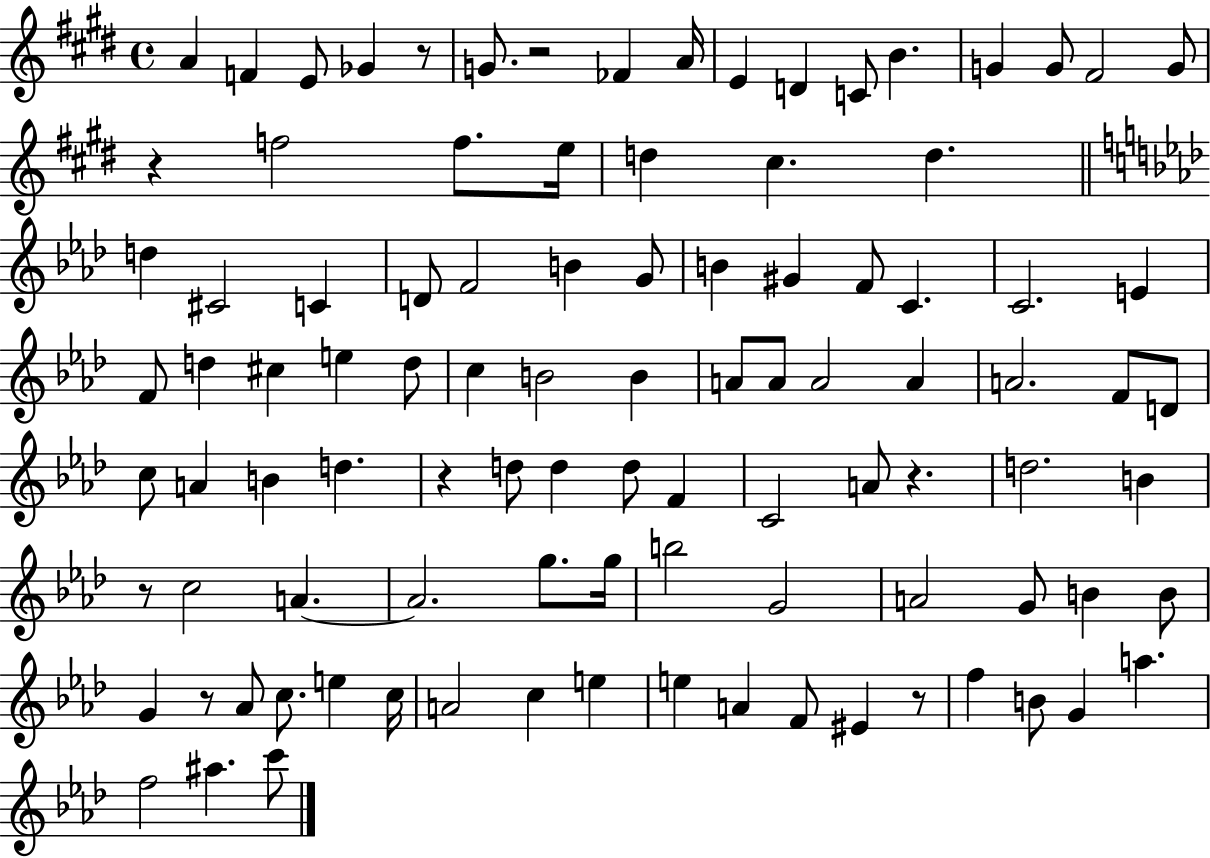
A4/q F4/q E4/e Gb4/q R/e G4/e. R/h Fb4/q A4/s E4/q D4/q C4/e B4/q. G4/q G4/e F#4/h G4/e R/q F5/h F5/e. E5/s D5/q C#5/q. D5/q. D5/q C#4/h C4/q D4/e F4/h B4/q G4/e B4/q G#4/q F4/e C4/q. C4/h. E4/q F4/e D5/q C#5/q E5/q D5/e C5/q B4/h B4/q A4/e A4/e A4/h A4/q A4/h. F4/e D4/e C5/e A4/q B4/q D5/q. R/q D5/e D5/q D5/e F4/q C4/h A4/e R/q. D5/h. B4/q R/e C5/h A4/q. A4/h. G5/e. G5/s B5/h G4/h A4/h G4/e B4/q B4/e G4/q R/e Ab4/e C5/e. E5/q C5/s A4/h C5/q E5/q E5/q A4/q F4/e E#4/q R/e F5/q B4/e G4/q A5/q. F5/h A#5/q. C6/e